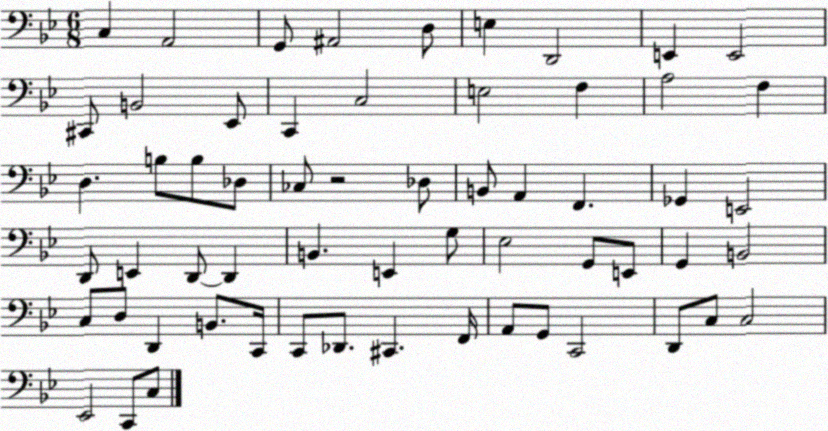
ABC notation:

X:1
T:
M:6/8
L:1/8
K:Bb clef=bass
C,2 A,,4 | G,, ^A,,4 D, | =E,2 D,,4 | =E,,2 =E,,4 |
^C,, =B,,4 E,, | C,,2 C,4 | =E,4 F,2 | A,4 F,2 |
D,3 =B, =B, _D, | _C, z4 _D, | =B,, A,,2 F,,3 | _G,,2 =E,,4 |
D,, =E,,2 D,,- D,,2 | =B,,3 =E,,2 G, | E,4 G,, =E,, | G,,2 =B,,4 |
C, D, D,,2 =B,,3/2 C,,/2 | C,, _D,,3/2 ^C,,3 F,,/2 | A,, G,, C,,4 | D,, C, C,4 |
E,,4 C,, C, |]